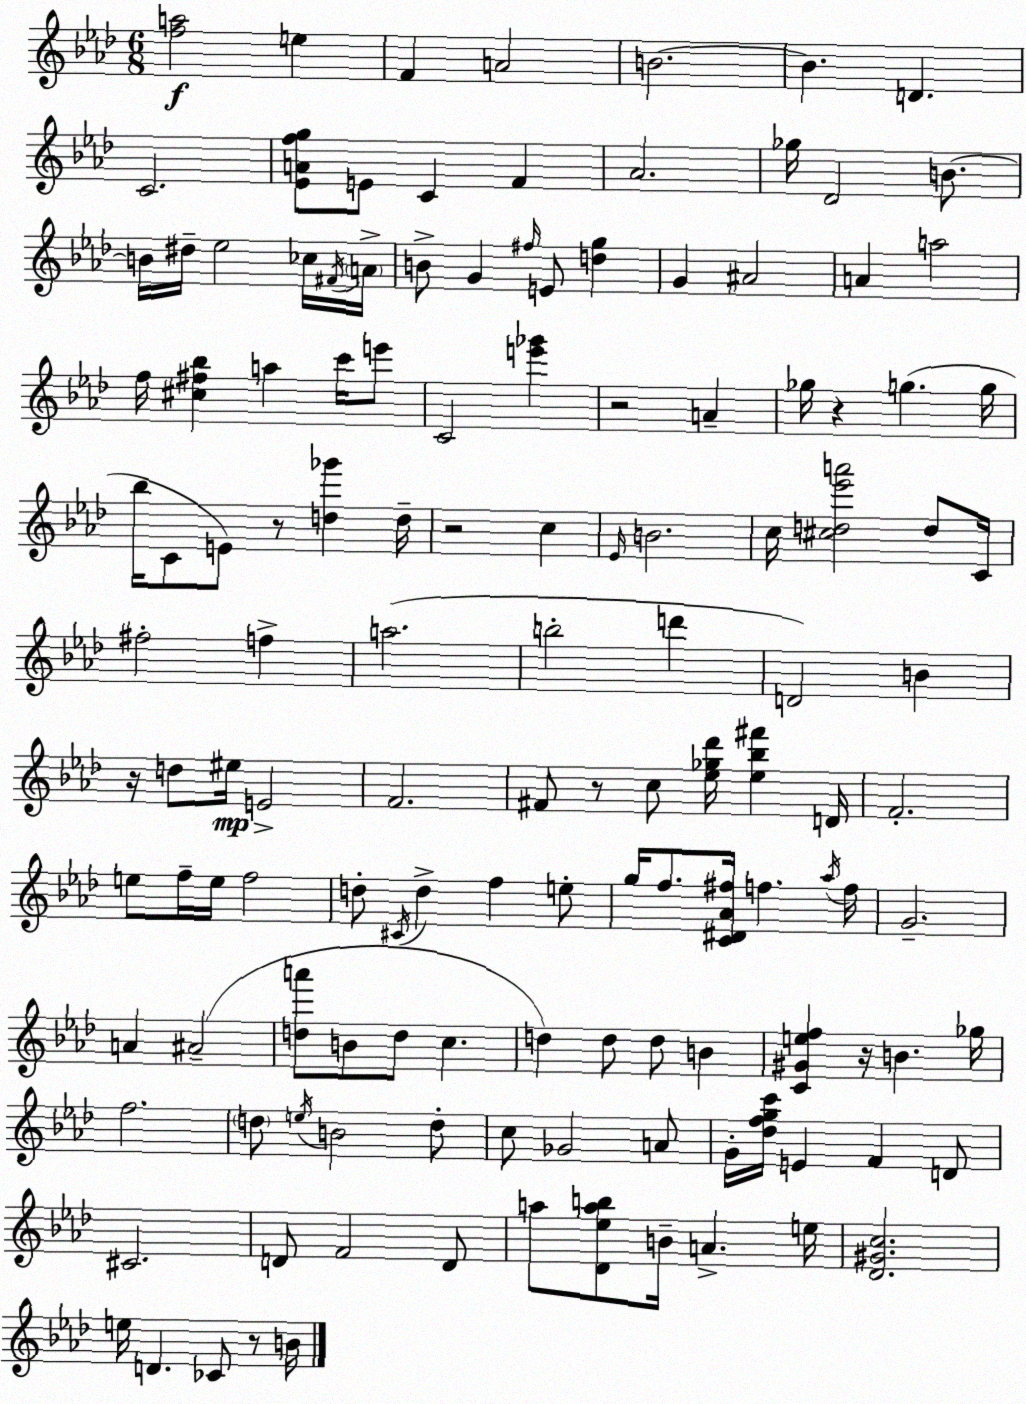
X:1
T:
M:6/8
L:1/8
K:Ab
!f![f=a]4 =e2 | F2 =A4 | =B6- | =B3 =D3 |
C6 | [E=Afg] =E C2 F2 | A6 | _g/2 D4 =B3/2- |
=B/2 !tenuto!^d/2 e4 _c/2 {/^F/2} !accent!=A/2 | !accent!=B G2 {^f/2} =E [=dg]2 | G2 ^A4 | =A2 =a4 |
f/2 [^c^fb]2 =a2 =c'/2 =e' | C4 [=e'_g']2 | z4 !tenuto!=A2 | _g/2 z2 (=g3 =g/2 |
b/2 C =E) z [=d_g']2 !tenuto!=d/2 | z4 c2 | {E/2} =B6 | c/2 [^c=de'=a']4 =d =C/2 |
.^f4 !accent!=f2 | (=a6 | .=b4 =d'2 | =D4) =B2 |
z/2 =d !mp!^e/2 !accent!=E4 | F6 | ^F z c [e_gd']/2 [eb^f']2 =D/2 | .F6 |
=e !tenuto!f/2 =e/2 f4 | .=d {/^C/2} !accent!=d2 f2 .=e | g/2 f3/2 [C^DA^f]/2 =f3 {/a/2} =f/2 | !tenuto!G6 |
=A2 (!tenuto!^A4 | [=d=a'] =B =d c3 | =d2) =d =d =B2 | [C^G=ef]2 z/2 =B3 _g/2 |
f6 | =d {/=e/2} =B4 .=d | c _G4 =A | .G/2 [dfgc']/2 =E2 F2 =D |
^C6 | =D F4 =D | =a [De=a=b] !tenuto!=B/2 !accent!=A3 =e/2 | [D^Gc]6 |
=e/2 =D3 _C z =B/2 |]